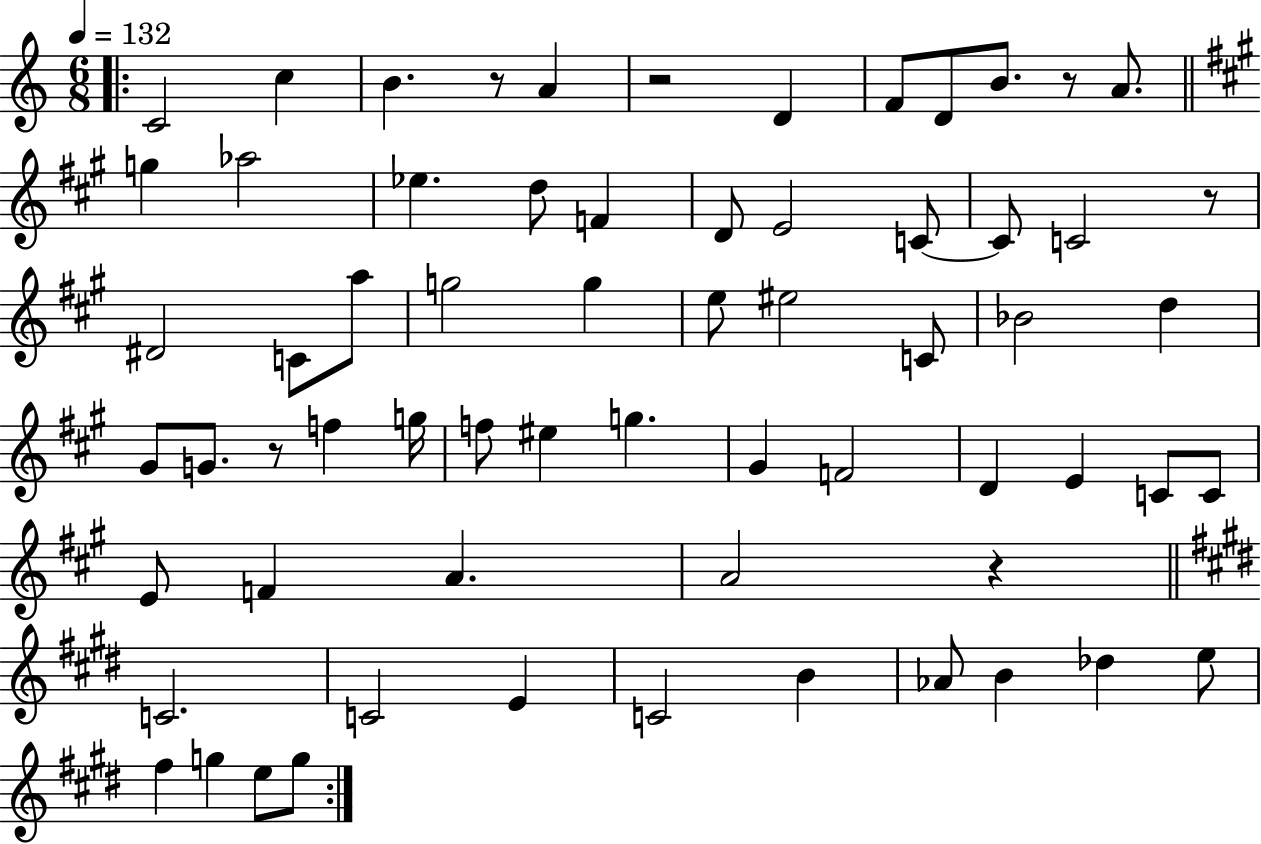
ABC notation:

X:1
T:
M:6/8
L:1/8
Q:1/4=132
K:C
|: C4 c2 | B3 z A2 | z4 D2 | F D B3/2 z A3/2 ||
K:A
=g2 _a4 | _e3 d =F2 | D E4 =C- | =C =C4 z |
^D4 =C a | =g4 =g2 | e ^e4 =C | _B4 d2 |
G =G3/2 z =f2 =g/2 | =f ^e2 =g3 | G2 =F4 | D2 E2 =C =C |
E =F2 A3 | A4 z2 ||
K:E
=C6 | =C4 E2 | =C4 B2 | _A B2 _d2 e |
f2 =g2 e =g :|